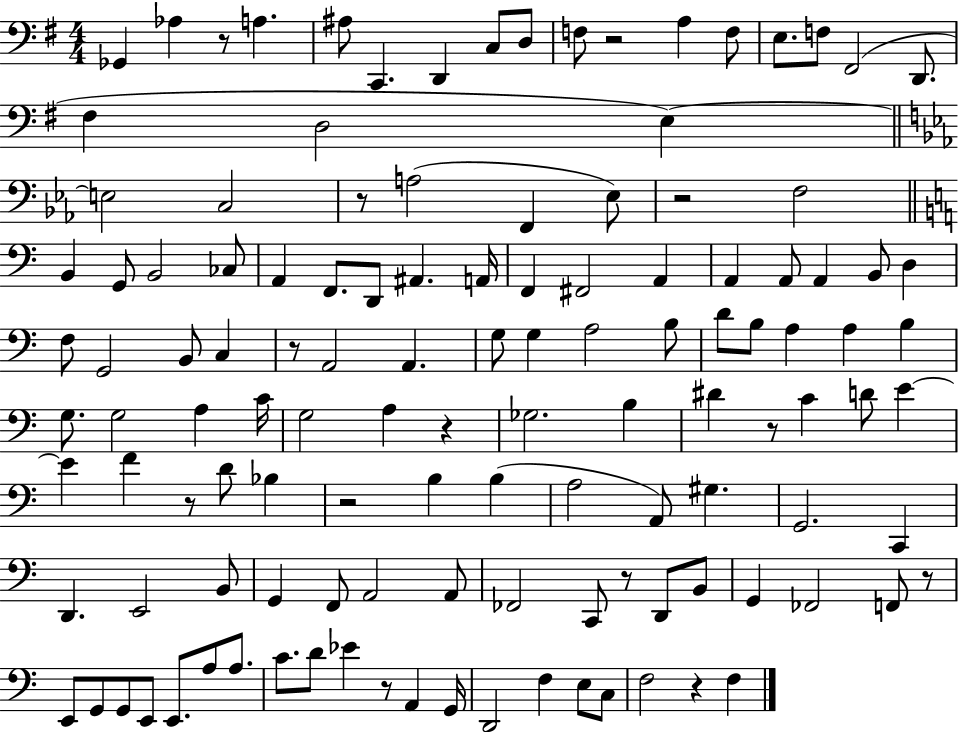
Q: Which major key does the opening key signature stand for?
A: G major